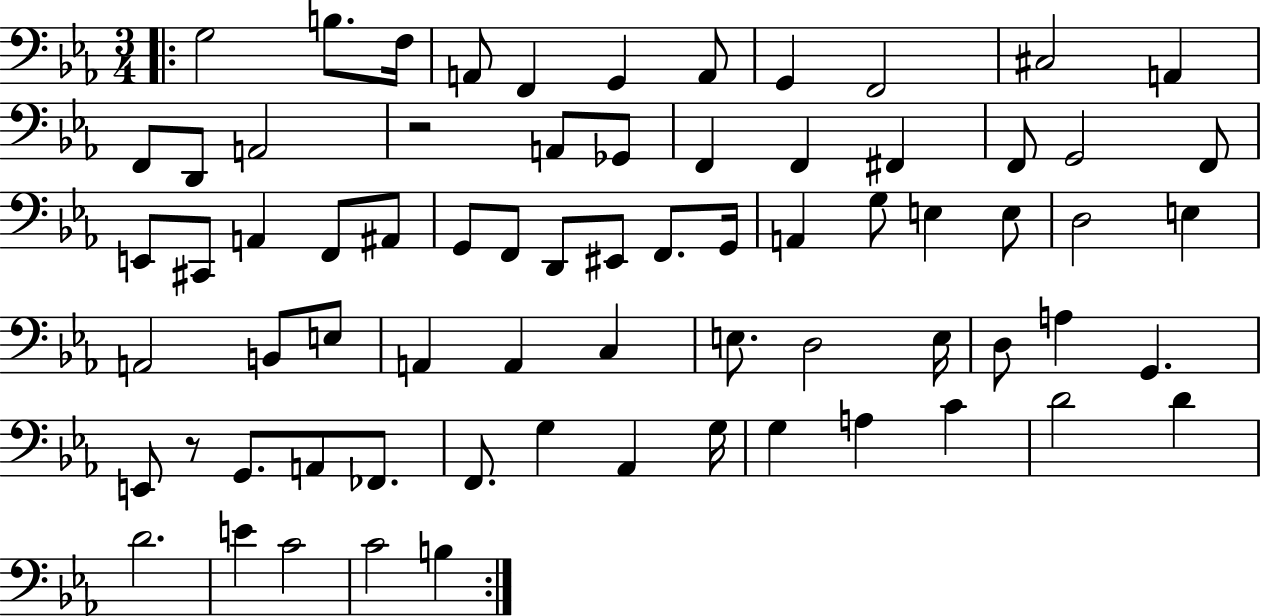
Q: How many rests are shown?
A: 2